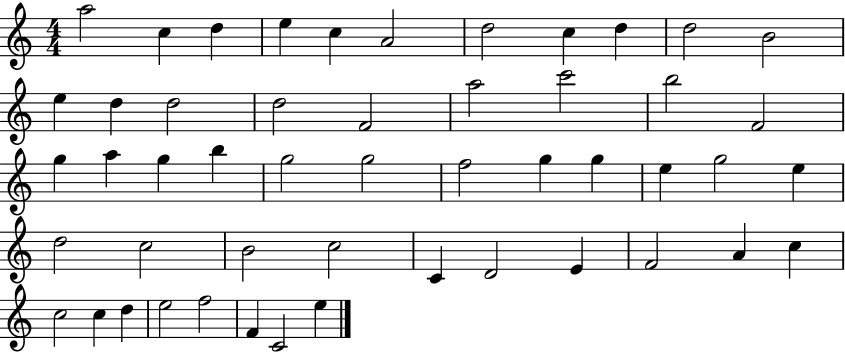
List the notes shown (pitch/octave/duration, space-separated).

A5/h C5/q D5/q E5/q C5/q A4/h D5/h C5/q D5/q D5/h B4/h E5/q D5/q D5/h D5/h F4/h A5/h C6/h B5/h F4/h G5/q A5/q G5/q B5/q G5/h G5/h F5/h G5/q G5/q E5/q G5/h E5/q D5/h C5/h B4/h C5/h C4/q D4/h E4/q F4/h A4/q C5/q C5/h C5/q D5/q E5/h F5/h F4/q C4/h E5/q